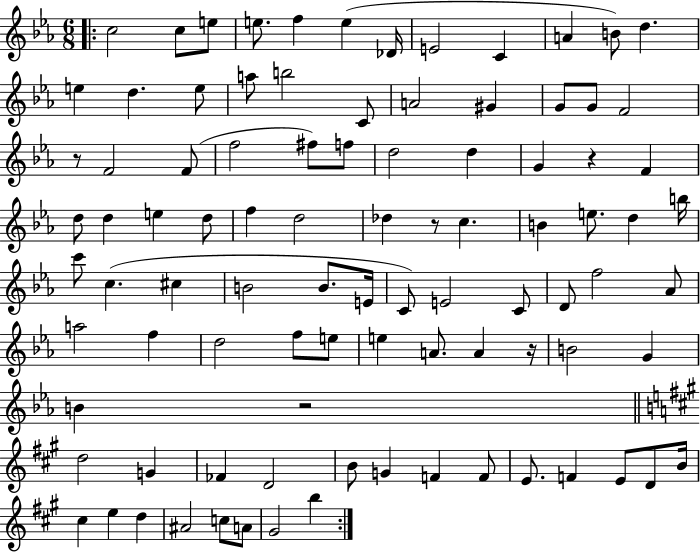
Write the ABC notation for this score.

X:1
T:
M:6/8
L:1/8
K:Eb
|: c4 c =e | =e3/2 f2 (=e2 _D/2 | =E4 C2 | =A2 =B) d3 |
=e2 d3 =e | =a =b4 C | =A4 ^G2 | G G F4 |
z F4 (F | f4 ^f) =f | d4 d2 | G2 z2 F2 |
d d2 =e2 d | f2 d4 | _d2 z c3 | =B2 =e3/2 d2 =b/2 |
c' (c3 ^c2 | =B4 =B3/2 =E/2 | C) =E4 C | D f4 A |
=a4 f2 | d4 f =e | =e2 =A3/2 =A2 z/2 | =B4 G2 |
=B2 z4 ||
K:A
d4 =G2 | _F2 D4 | B =G2 =F2 =F | E3/2 =F2 E D B/2 |
c2 e2 d2 | ^A4 =c =A | G4 b2 :|